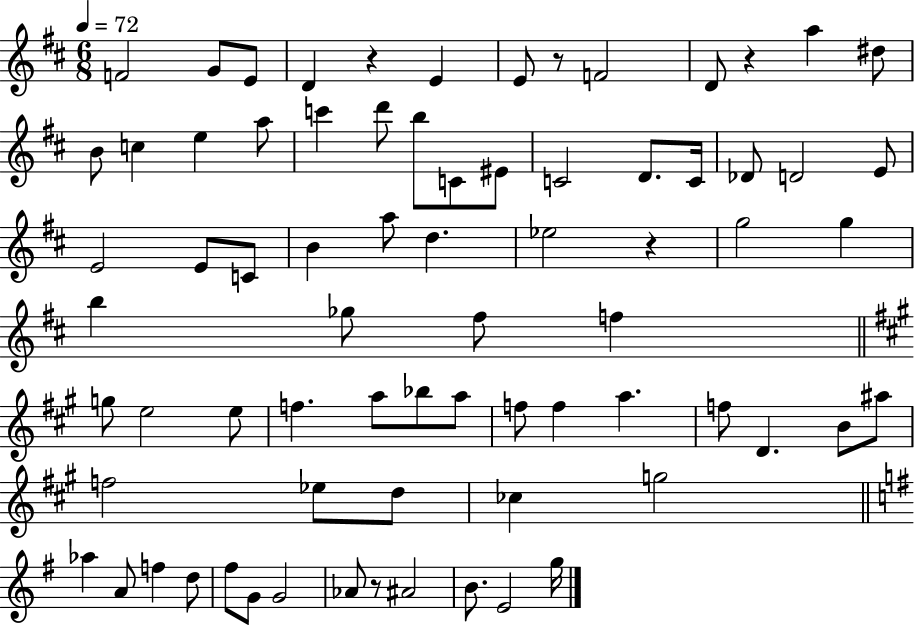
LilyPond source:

{
  \clef treble
  \numericTimeSignature
  \time 6/8
  \key d \major
  \tempo 4 = 72
  f'2 g'8 e'8 | d'4 r4 e'4 | e'8 r8 f'2 | d'8 r4 a''4 dis''8 | \break b'8 c''4 e''4 a''8 | c'''4 d'''8 b''8 c'8 eis'8 | c'2 d'8. c'16 | des'8 d'2 e'8 | \break e'2 e'8 c'8 | b'4 a''8 d''4. | ees''2 r4 | g''2 g''4 | \break b''4 ges''8 fis''8 f''4 | \bar "||" \break \key a \major g''8 e''2 e''8 | f''4. a''8 bes''8 a''8 | f''8 f''4 a''4. | f''8 d'4. b'8 ais''8 | \break f''2 ees''8 d''8 | ces''4 g''2 | \bar "||" \break \key e \minor aes''4 a'8 f''4 d''8 | fis''8 g'8 g'2 | aes'8 r8 ais'2 | b'8. e'2 g''16 | \break \bar "|."
}